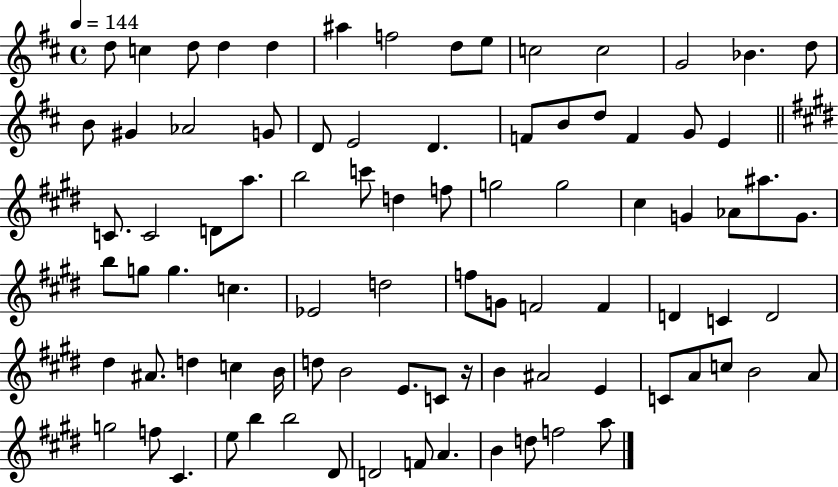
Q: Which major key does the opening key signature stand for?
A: D major